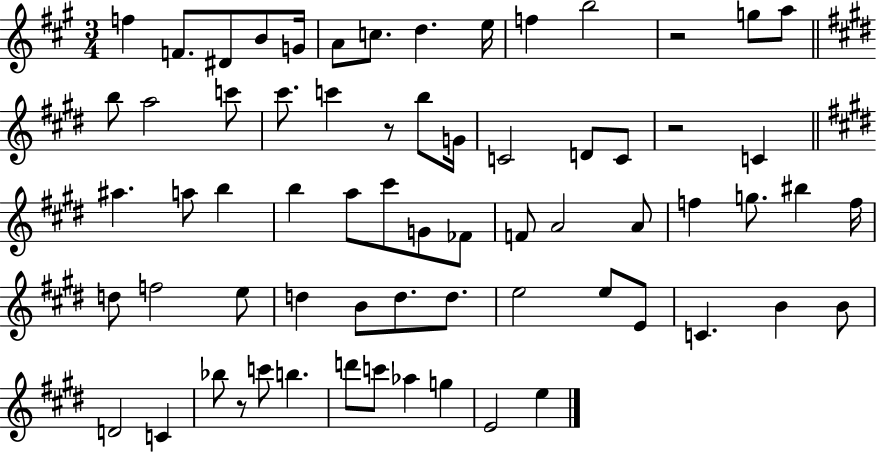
X:1
T:
M:3/4
L:1/8
K:A
=f2 =F3/2 ^D B =G/2 | A =c3/2 d3 e/2 | =f2 b4 | z4 =g a ||
K:E
b a4 =c' | c'3/2 =c'2 z b =G/2 | =C4 =D =C | z4 =C2 ||
K:E
^a3 =a b2 | b2 a c' =G _F | =F A4 A | =f2 =g3/2 ^b2 =f/2 |
=d =f4 e | =d2 B =d3/2 =d3/2 | e4 e E | =C3 B2 B |
=D4 =C2 | _b z =c' =b3 | =d' =c' _a2 =g2 | E4 e2 |]